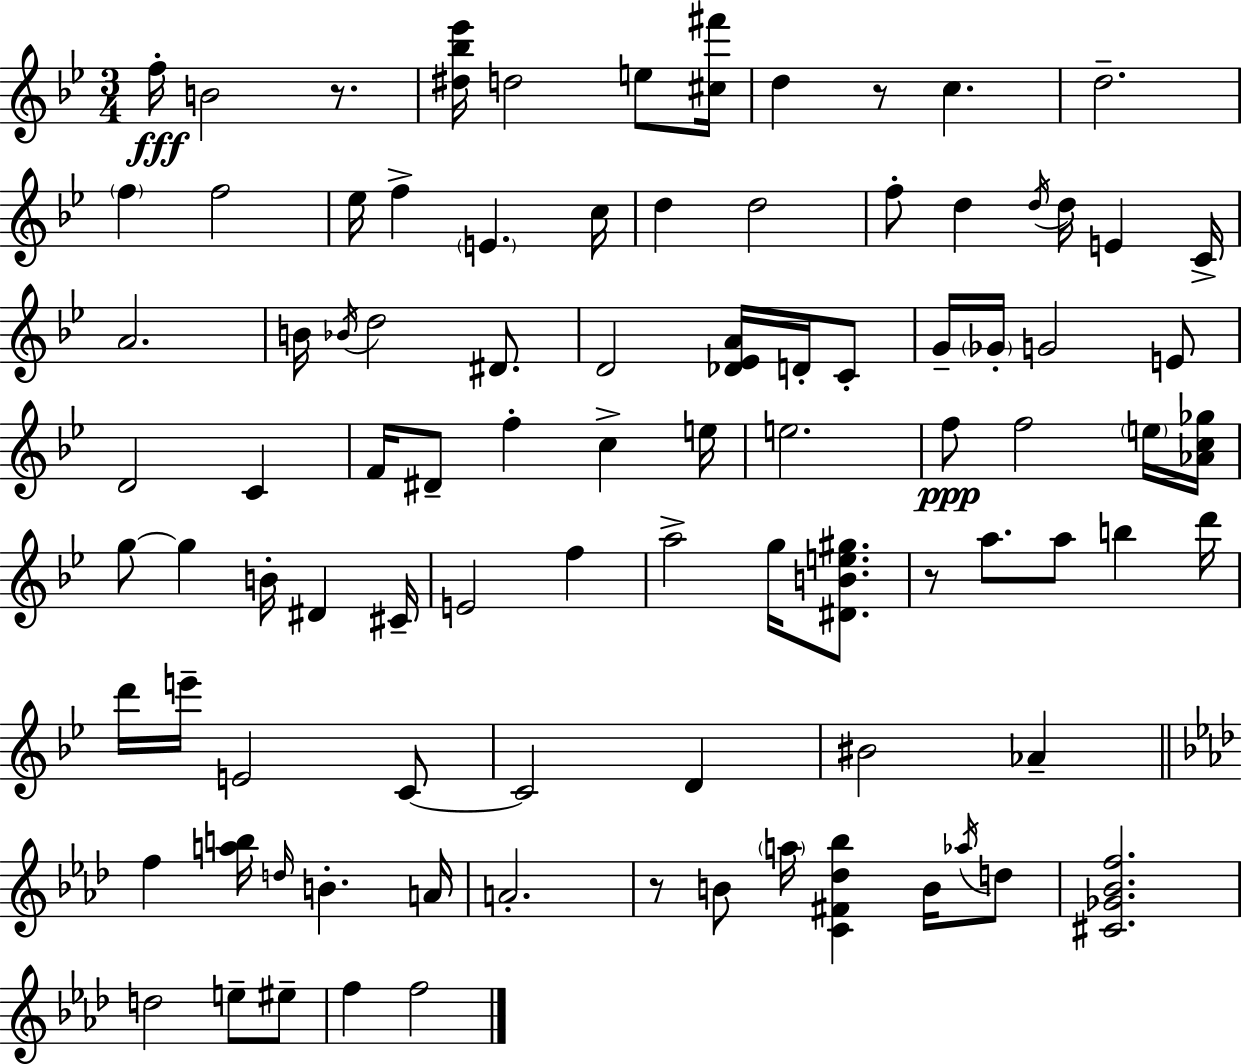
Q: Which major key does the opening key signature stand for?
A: Bb major